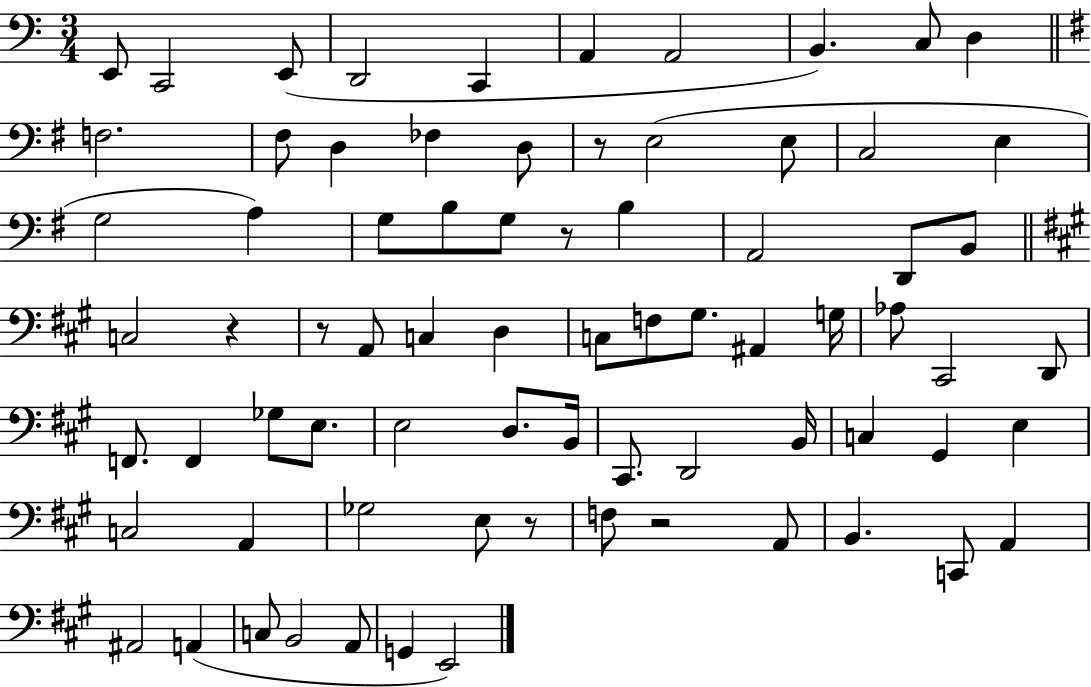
X:1
T:
M:3/4
L:1/8
K:C clef=bass
E,, C,,4 (E,, | D,,4 C,,2 | A,,2 A,,4 | B,,3) C, D,2 ||
K:Em clef=bass
=F,6 | F, D,2 _F,2 D, | z (E,4 E, | C,4 E,2 |
G,4 A,2) | G, B, G, z B,2 | A,,4 D,, B,, ||
K:A clef=bass
=C,4 z2 | z A,, =C,2 D,2 | =C, =F, G,3/2 ^A,,2 =G,/2 | _A, C,,4 D,, |
=F,,3/2 =F,,2 _G, E,3/2 | E,4 D,3/2 B,,/2 | C,,3/2 D,,4 B,,/2 | =C,2 G,,2 E,2 |
=C,4 A,,2 | _G,4 E, z | =F, z4 A,, | B,,3 =C,, A,,2 |
^A,,4 (=A,,2 | =C, B,,4 A,, | =G,,2 E,,4) |]